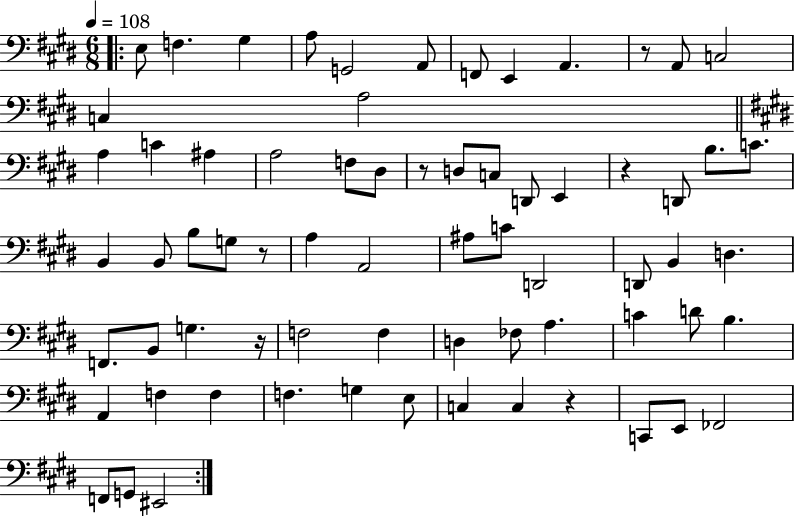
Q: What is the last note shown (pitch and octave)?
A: E#2